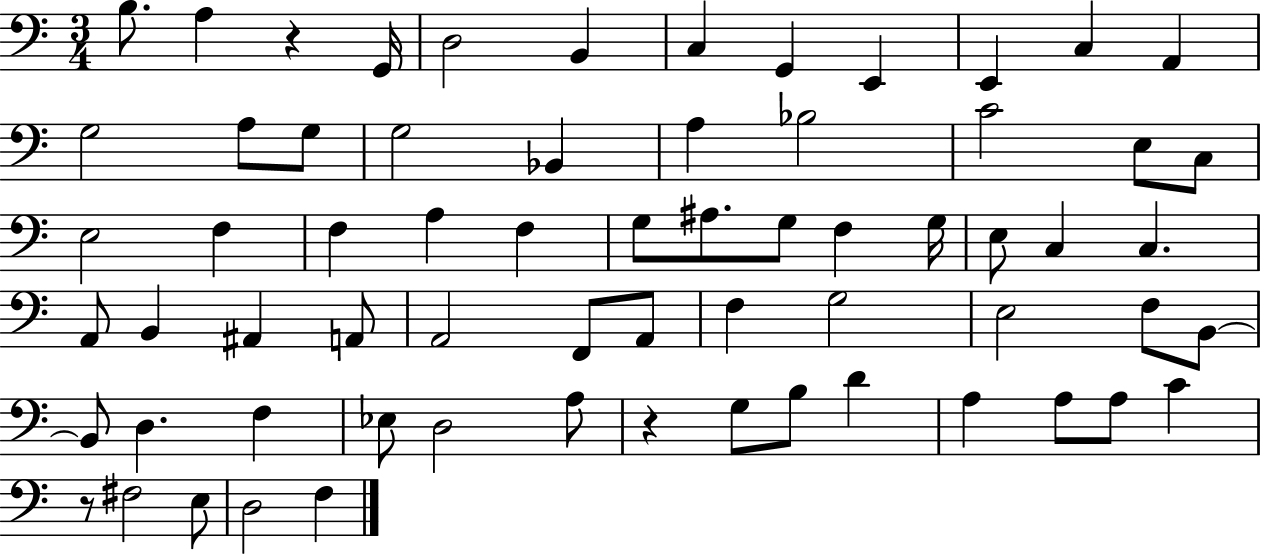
X:1
T:
M:3/4
L:1/8
K:C clef=bass
B,3/2 A,2 z2 G,,/2 | D,4 B,,2 | C,2 G,,2 E,,2 | E,,2 C,2 A,,2 |
G,4 A, G, | G,4 _B,,2 | A,2 _B,4 | C4 E, C, |
E,4 F,2 | F,2 A,2 F,2 | G, ^A,3/2 G, F,2 G,/2 | E, C,2 C,3 |
A,, B,,2 ^A,,2 =A,, | A,,4 F,, A,, | F,2 G,4 | E,4 F, B,,- |
B,, D,3 F,2 | _E, D,4 A, | z2 G, B, D2 | A,2 A, A, C2 |
z ^F,4 E, | D,4 F,2 |]